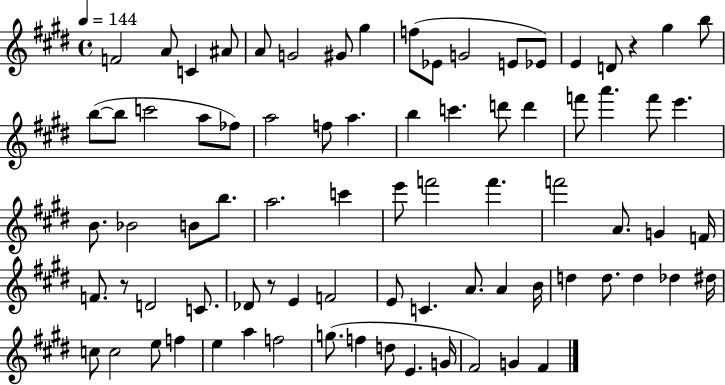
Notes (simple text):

F4/h A4/e C4/q A#4/e A4/e G4/h G#4/e G#5/q F5/e Eb4/e G4/h E4/e Eb4/e E4/q D4/e R/q G#5/q B5/e B5/e B5/e C6/h A5/e Fb5/e A5/h F5/e A5/q. B5/q C6/q. D6/e D6/q F6/e A6/q. F6/e E6/q. B4/e. Bb4/h B4/e B5/e. A5/h. C6/q E6/e F6/h F6/q. F6/h A4/e. G4/q F4/s F4/e. R/e D4/h C4/e. Db4/e R/e E4/q F4/h E4/e C4/q. A4/e. A4/q B4/s D5/q D5/e. D5/q Db5/q D#5/s C5/e C5/h E5/e F5/q E5/q A5/q F5/h G5/e. F5/q D5/e E4/q. G4/s F#4/h G4/q F#4/q